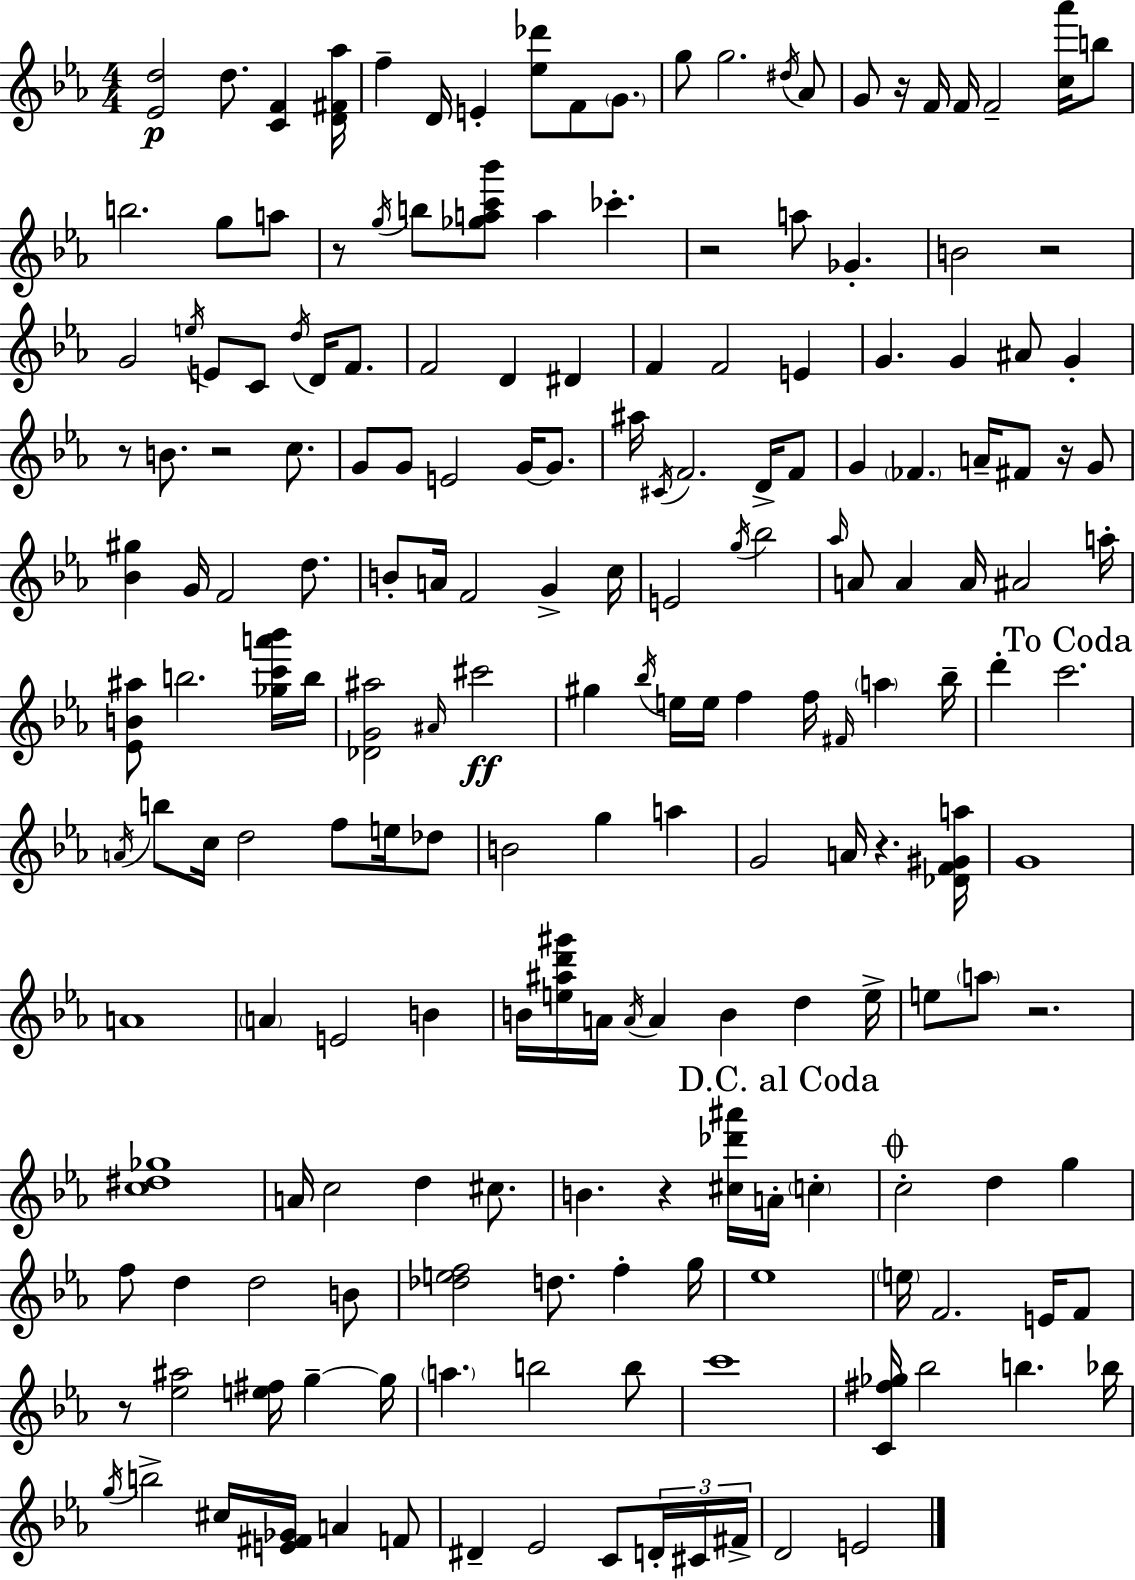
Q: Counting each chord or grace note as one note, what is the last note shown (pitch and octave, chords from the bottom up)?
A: E4